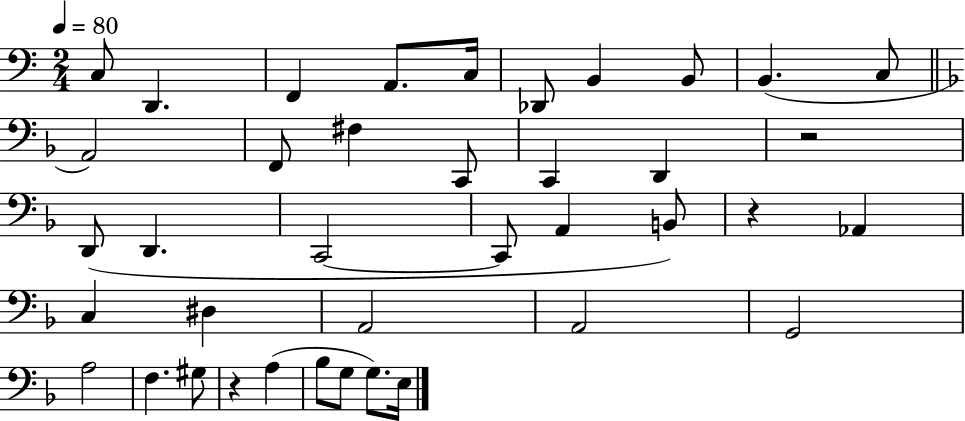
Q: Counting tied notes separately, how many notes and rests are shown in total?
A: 39